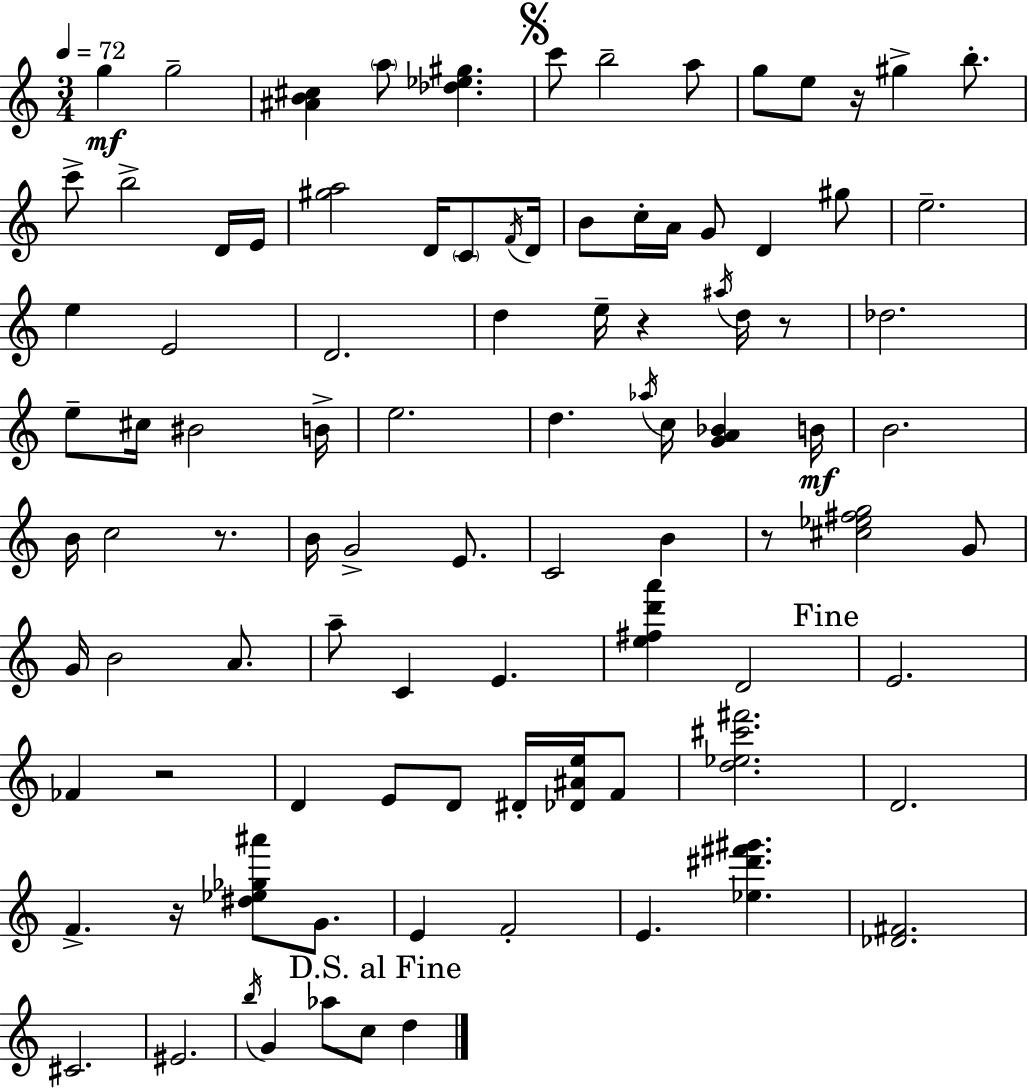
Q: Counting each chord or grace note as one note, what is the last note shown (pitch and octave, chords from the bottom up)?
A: D5